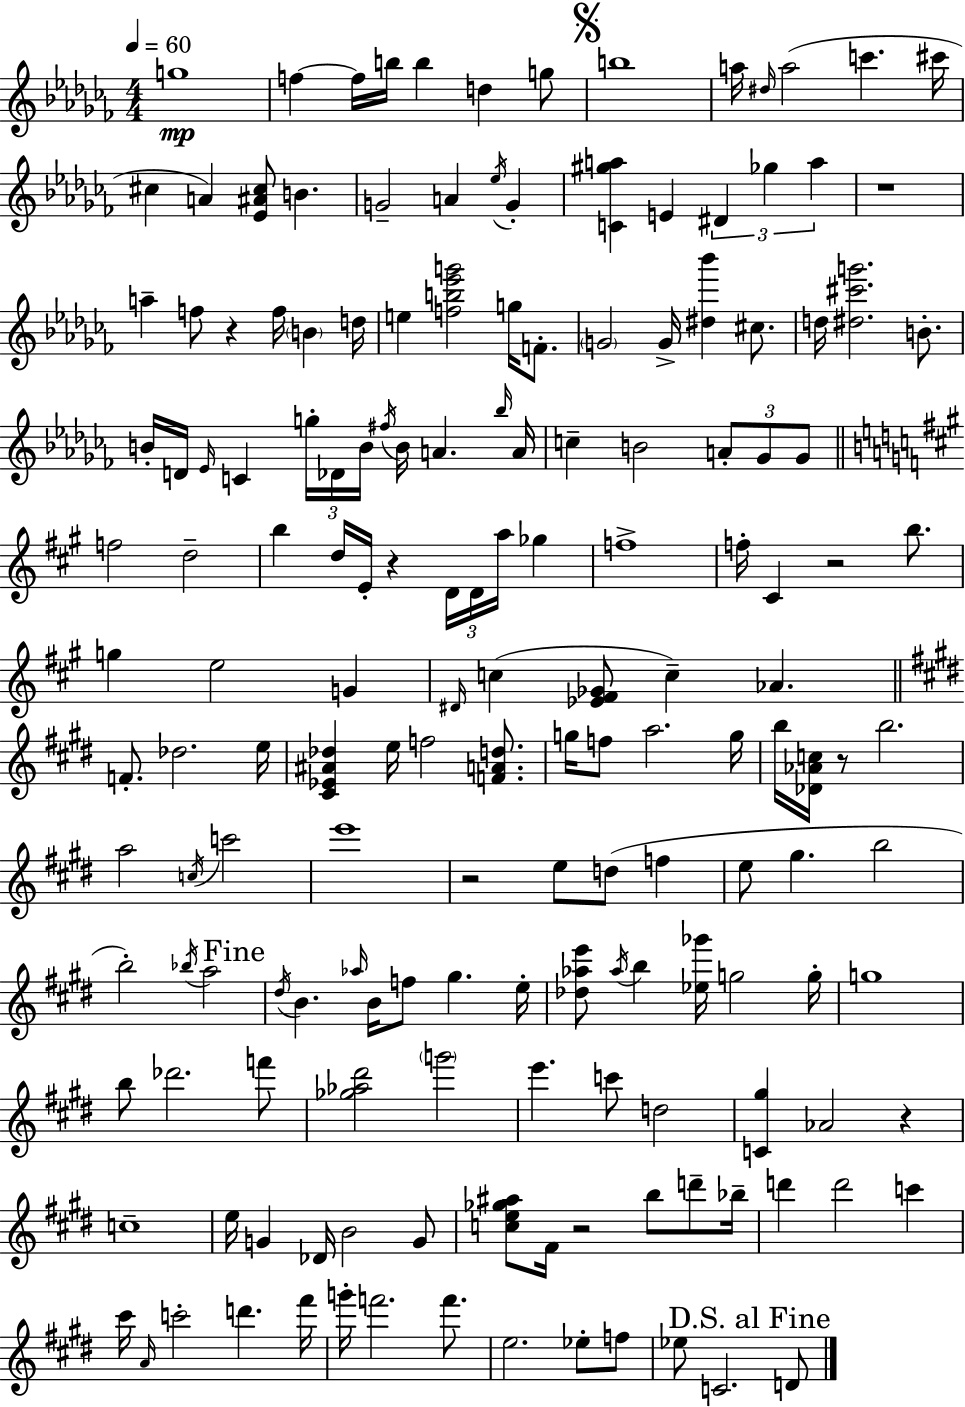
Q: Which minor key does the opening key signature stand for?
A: Ab minor